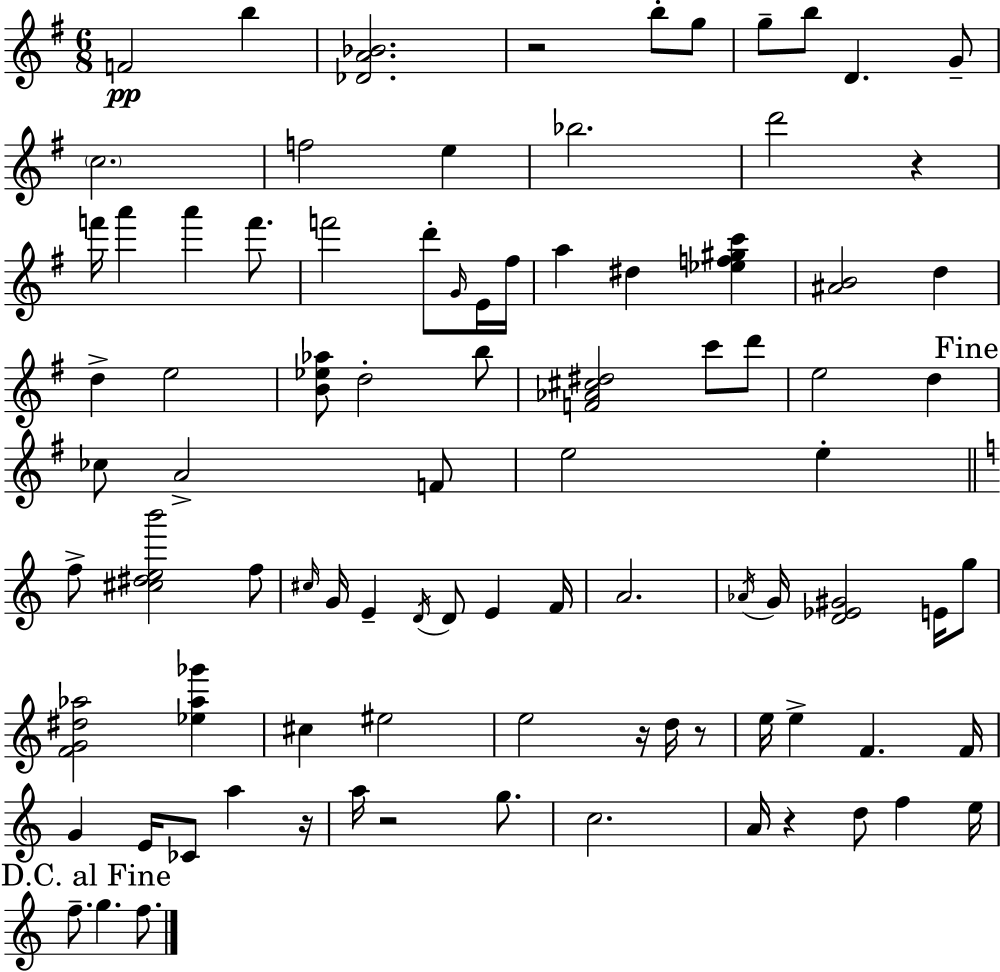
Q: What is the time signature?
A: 6/8